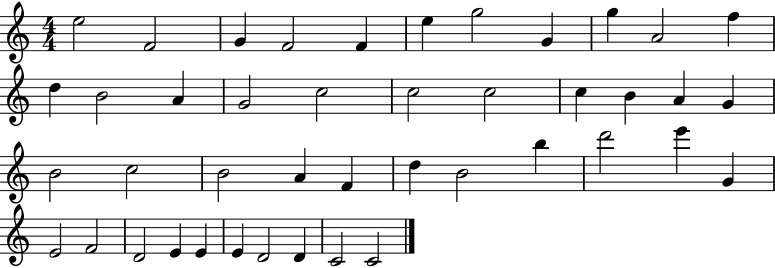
{
  \clef treble
  \numericTimeSignature
  \time 4/4
  \key c \major
  e''2 f'2 | g'4 f'2 f'4 | e''4 g''2 g'4 | g''4 a'2 f''4 | \break d''4 b'2 a'4 | g'2 c''2 | c''2 c''2 | c''4 b'4 a'4 g'4 | \break b'2 c''2 | b'2 a'4 f'4 | d''4 b'2 b''4 | d'''2 e'''4 g'4 | \break e'2 f'2 | d'2 e'4 e'4 | e'4 d'2 d'4 | c'2 c'2 | \break \bar "|."
}